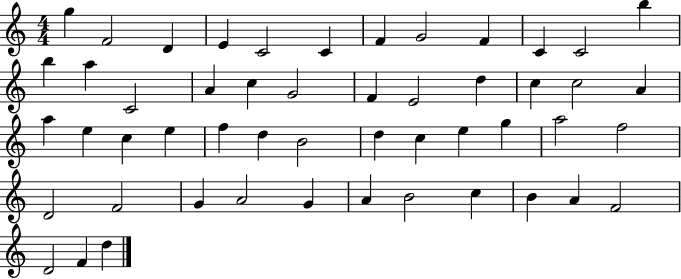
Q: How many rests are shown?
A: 0